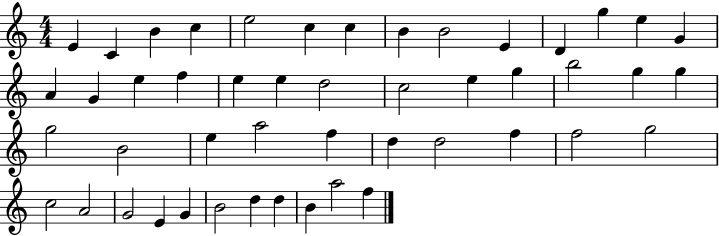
{
  \clef treble
  \numericTimeSignature
  \time 4/4
  \key c \major
  e'4 c'4 b'4 c''4 | e''2 c''4 c''4 | b'4 b'2 e'4 | d'4 g''4 e''4 g'4 | \break a'4 g'4 e''4 f''4 | e''4 e''4 d''2 | c''2 e''4 g''4 | b''2 g''4 g''4 | \break g''2 b'2 | e''4 a''2 f''4 | d''4 d''2 f''4 | f''2 g''2 | \break c''2 a'2 | g'2 e'4 g'4 | b'2 d''4 d''4 | b'4 a''2 f''4 | \break \bar "|."
}